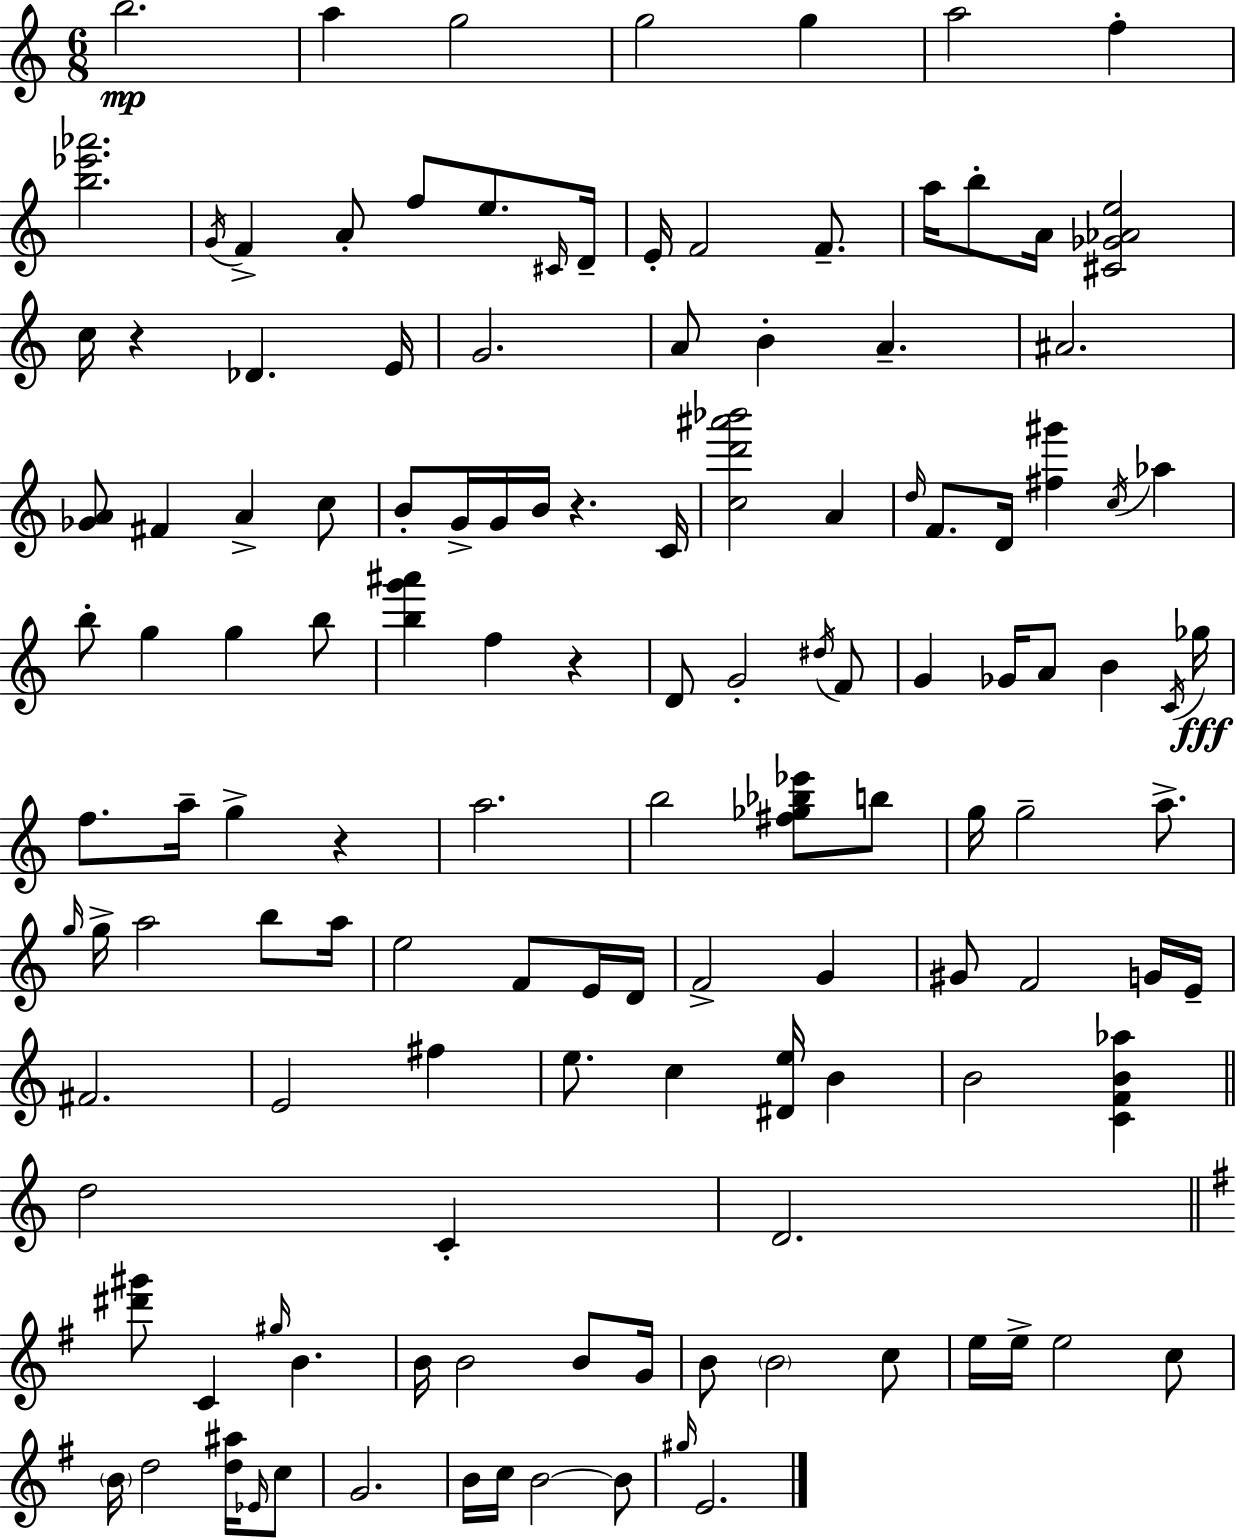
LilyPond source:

{
  \clef treble
  \numericTimeSignature
  \time 6/8
  \key a \minor
  b''2.\mp | a''4 g''2 | g''2 g''4 | a''2 f''4-. | \break <b'' ees''' aes'''>2. | \acciaccatura { g'16 } f'4-> a'8-. f''8 e''8. \grace { cis'16 } d'16-- | e'16-. f'2 f'8.-- | a''16 b''8-. a'16 <cis' ges' aes' e''>2 | \break c''16 r4 des'4. e'16 | g'2. | a'8 b'4-. a'4.-- | ais'2. | \break <ges' a'>8 fis'4 a'4-> c''8 | b'8-. g'16-> g'16 b'16 r4. c'16 | <c'' d''' ais''' bes'''>2 a'4 | \grace { d''16 } f'8. d'16 <fis'' gis'''>4 \acciaccatura { c''16 } aes''4 | \break b''8-. g''4 g''4 b''8 | <b'' g''' ais'''>4 f''4 r4 | d'8 g'2-. \acciaccatura { dis''16 } f'8 | g'4 ges'16 a'8 b'4 \acciaccatura { c'16 } ges''16\fff | \break f''8. a''16-- g''4-> r4 | a''2. | b''2 <fis'' ges'' bes'' ees'''>8 b''8 | g''16 g''2-- a''8.-> | \break \grace { g''16 } g''16-> a''2 b''8 a''16 | e''2 f'8 e'16 d'16 | f'2-> g'4 | gis'8 f'2 g'16 e'16-- | \break fis'2. | e'2 fis''4 | e''8. c''4 <dis' e''>16 b'4 | b'2 <c' f' b' aes''>4 | \break \bar "||" \break \key c \major d''2 c'4-. | d'2. | \bar "||" \break \key g \major <dis''' gis'''>8 c'4 \grace { gis''16 } b'4. | b'16 b'2 b'8 g'16 | b'8 \parenthesize b'2 c''8 | e''16 e''16-> e''2 c''8 | \break \parenthesize b'16 d''2 <d'' ais''>16 \grace { ees'16 } c''8 | g'2. | b'16 c''16 b'2~ b'8 | \grace { gis''16 } e'2. | \break \bar "|."
}